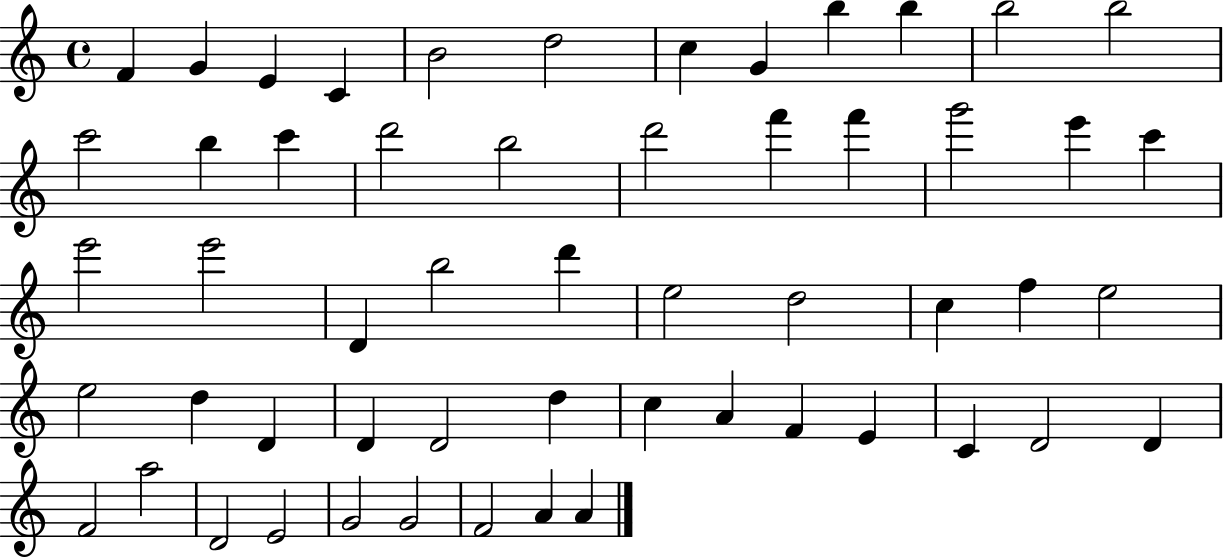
F4/q G4/q E4/q C4/q B4/h D5/h C5/q G4/q B5/q B5/q B5/h B5/h C6/h B5/q C6/q D6/h B5/h D6/h F6/q F6/q G6/h E6/q C6/q E6/h E6/h D4/q B5/h D6/q E5/h D5/h C5/q F5/q E5/h E5/h D5/q D4/q D4/q D4/h D5/q C5/q A4/q F4/q E4/q C4/q D4/h D4/q F4/h A5/h D4/h E4/h G4/h G4/h F4/h A4/q A4/q